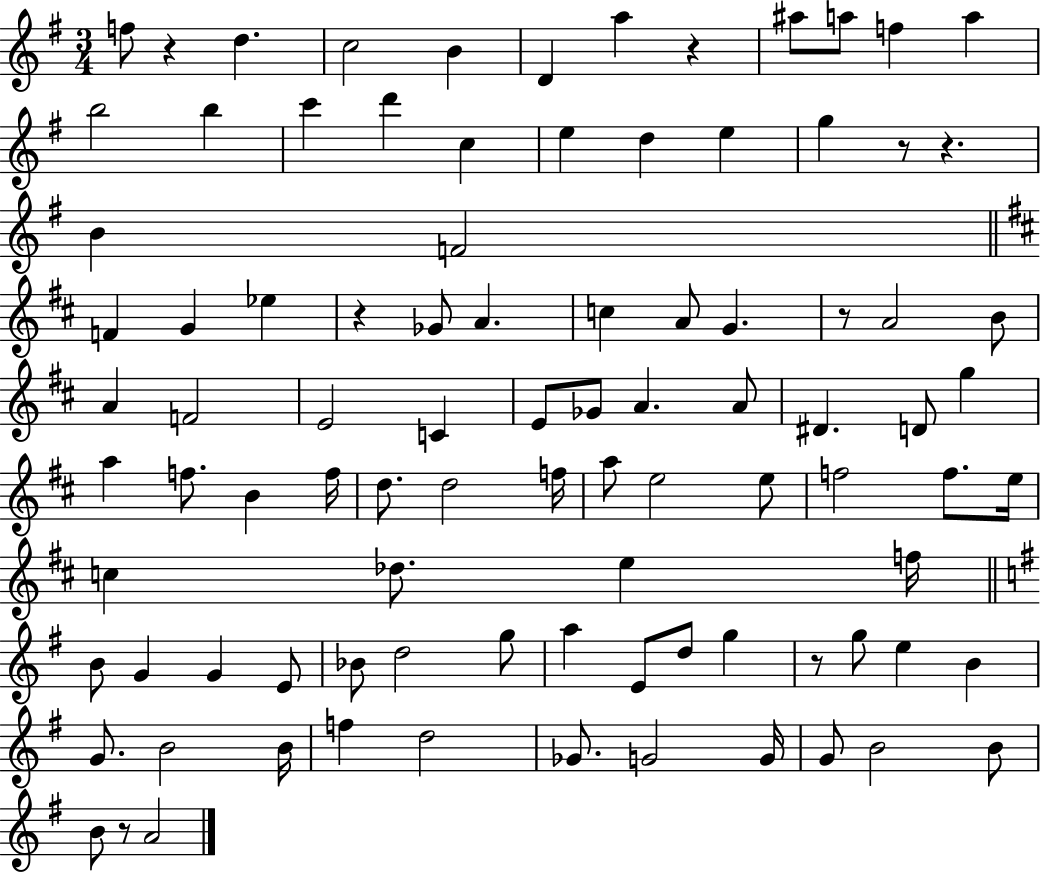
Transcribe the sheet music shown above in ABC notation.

X:1
T:
M:3/4
L:1/8
K:G
=f z2 d3 | c4 B2 | D2 a2 z2 | ^a =a =f2 =a2 |
b4 b2 | c'2 d'2 c2 | e2 d2 e2 | g2 z z3 |
B2 =F4 ||
K:Bm
=F2 G2 _e2 | z2 _G A3 | =c2 A G3 | z A4 B |
A2 =F4 | E4 =C2 | E _G A3 A | ^D3 =D g2 |
a2 =f3/2 B2 =f/2 | d3/2 d4 =f/2 | a e4 e | =f4 =f3/2 e/2 |
=c2 _d3/2 e2 =f/2 ||
K:G
B G2 G2 E | _B d4 g | a2 E d g2 | z g e2 B2 |
G3/2 B4 B/2 | =f2 d4 | _G3/2 =G4 =G/2 | G B4 B |
B z A4 |]